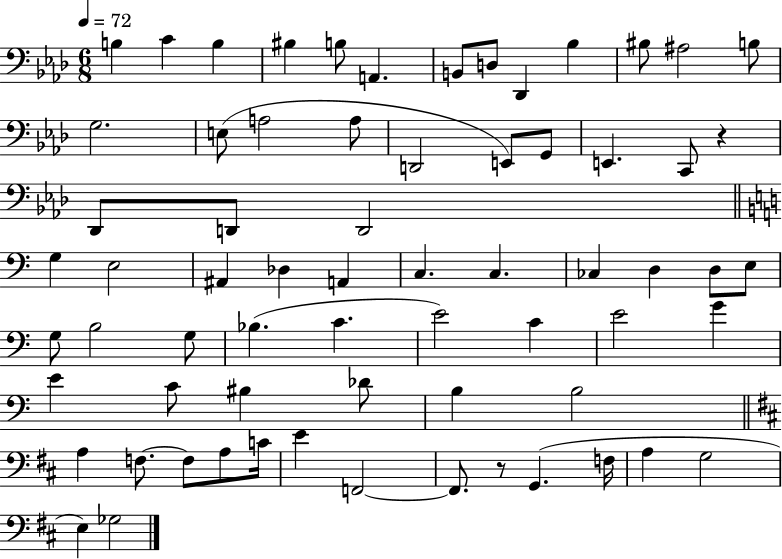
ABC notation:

X:1
T:
M:6/8
L:1/8
Q:1/4=72
K:Ab clef=bass
=B,2 C2 =B,2 | ^B,2 =B, =A,,3 | =B,, =D, _D,,2 _B,2 | ^B, ^A,4 =B, |
G,6 | (=E, =A,4 =A, | =D,,4 =E,,) G,, | =E,,3 C,, z2 |
D,, =D,, =D,,4 ||
K:C clef=bass
G,2 E,4 | ^A,,2 _D,2 =A,,2 | C,3 C,3 | _C,2 D,2 D, E, |
G, B,4 G, | (_B,3 C3 | E4) C2 | E4 G2 |
E2 C ^B,2 _D | B,2 B,4 ||
K:D clef=bass
A,2 =F,3/2- =F, A, =C/2 | E2 =F,,4- | =F,,3/2 z (G,,3 =F,/2 | A,2 G,4 |
E,2) _G,4 |]